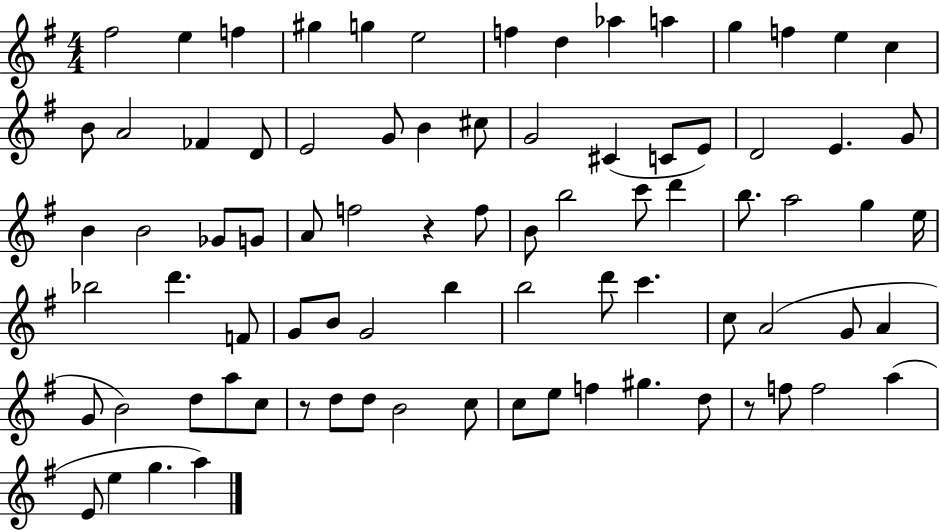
F#5/h E5/q F5/q G#5/q G5/q E5/h F5/q D5/q Ab5/q A5/q G5/q F5/q E5/q C5/q B4/e A4/h Fb4/q D4/e E4/h G4/e B4/q C#5/e G4/h C#4/q C4/e E4/e D4/h E4/q. G4/e B4/q B4/h Gb4/e G4/e A4/e F5/h R/q F5/e B4/e B5/h C6/e D6/q B5/e. A5/h G5/q E5/s Bb5/h D6/q. F4/e G4/e B4/e G4/h B5/q B5/h D6/e C6/q. C5/e A4/h G4/e A4/q G4/e B4/h D5/e A5/e C5/e R/e D5/e D5/e B4/h C5/e C5/e E5/e F5/q G#5/q. D5/e R/e F5/e F5/h A5/q E4/e E5/q G5/q. A5/q